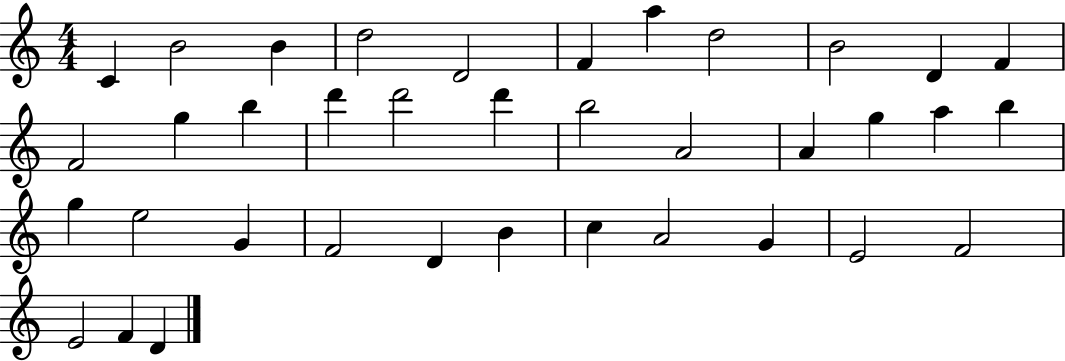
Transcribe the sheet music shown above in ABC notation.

X:1
T:
M:4/4
L:1/8
K:C
C2 B4 B2 | d4 D4 | F2 a2 d4 | B4 D2 F2 |
F4 g2 b2 | d'2 d'4 d'2 | b4 A4 | A2 g2 a2 b2 |
g2 e4 G2 | F4 D2 B2 | c2 A4 G2 | E4 F4 |
E4 F2 D2 |]